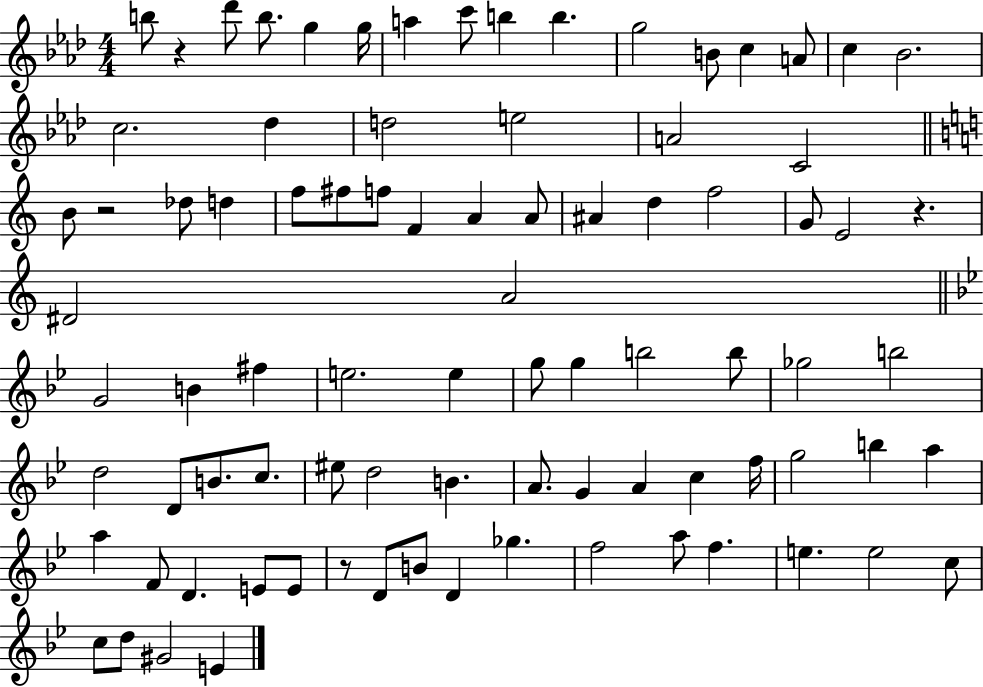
{
  \clef treble
  \numericTimeSignature
  \time 4/4
  \key aes \major
  b''8 r4 des'''8 b''8. g''4 g''16 | a''4 c'''8 b''4 b''4. | g''2 b'8 c''4 a'8 | c''4 bes'2. | \break c''2. des''4 | d''2 e''2 | a'2 c'2 | \bar "||" \break \key c \major b'8 r2 des''8 d''4 | f''8 fis''8 f''8 f'4 a'4 a'8 | ais'4 d''4 f''2 | g'8 e'2 r4. | \break dis'2 a'2 | \bar "||" \break \key bes \major g'2 b'4 fis''4 | e''2. e''4 | g''8 g''4 b''2 b''8 | ges''2 b''2 | \break d''2 d'8 b'8. c''8. | eis''8 d''2 b'4. | a'8. g'4 a'4 c''4 f''16 | g''2 b''4 a''4 | \break a''4 f'8 d'4. e'8 e'8 | r8 d'8 b'8 d'4 ges''4. | f''2 a''8 f''4. | e''4. e''2 c''8 | \break c''8 d''8 gis'2 e'4 | \bar "|."
}